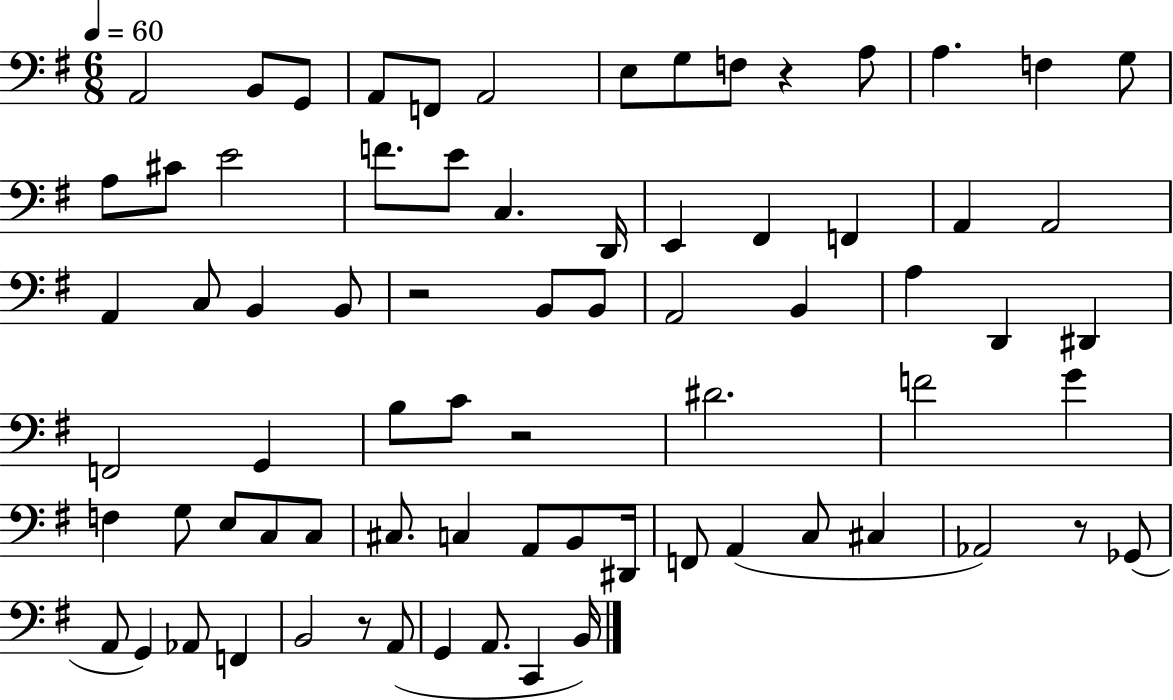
{
  \clef bass
  \numericTimeSignature
  \time 6/8
  \key g \major
  \tempo 4 = 60
  a,2 b,8 g,8 | a,8 f,8 a,2 | e8 g8 f8 r4 a8 | a4. f4 g8 | \break a8 cis'8 e'2 | f'8. e'8 c4. d,16 | e,4 fis,4 f,4 | a,4 a,2 | \break a,4 c8 b,4 b,8 | r2 b,8 b,8 | a,2 b,4 | a4 d,4 dis,4 | \break f,2 g,4 | b8 c'8 r2 | dis'2. | f'2 g'4 | \break f4 g8 e8 c8 c8 | cis8. c4 a,8 b,8 dis,16 | f,8 a,4( c8 cis4 | aes,2) r8 ges,8( | \break a,8 g,4) aes,8 f,4 | b,2 r8 a,8( | g,4 a,8. c,4 b,16) | \bar "|."
}